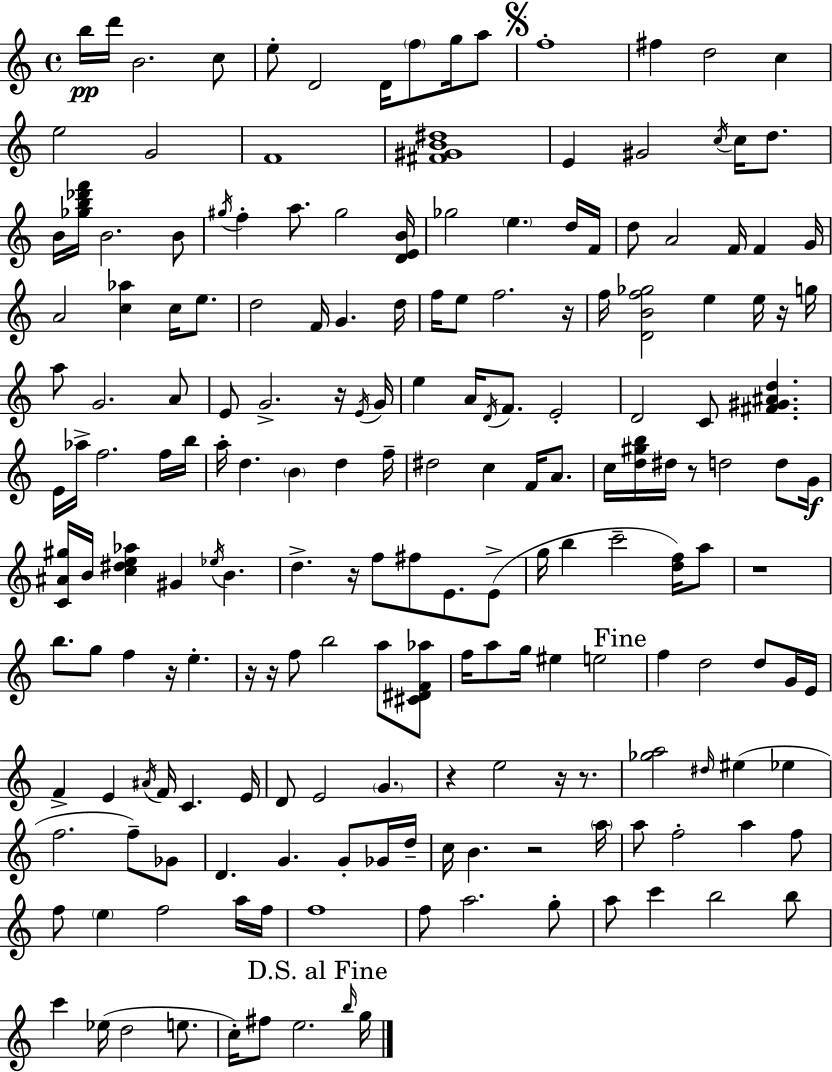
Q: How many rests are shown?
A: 13